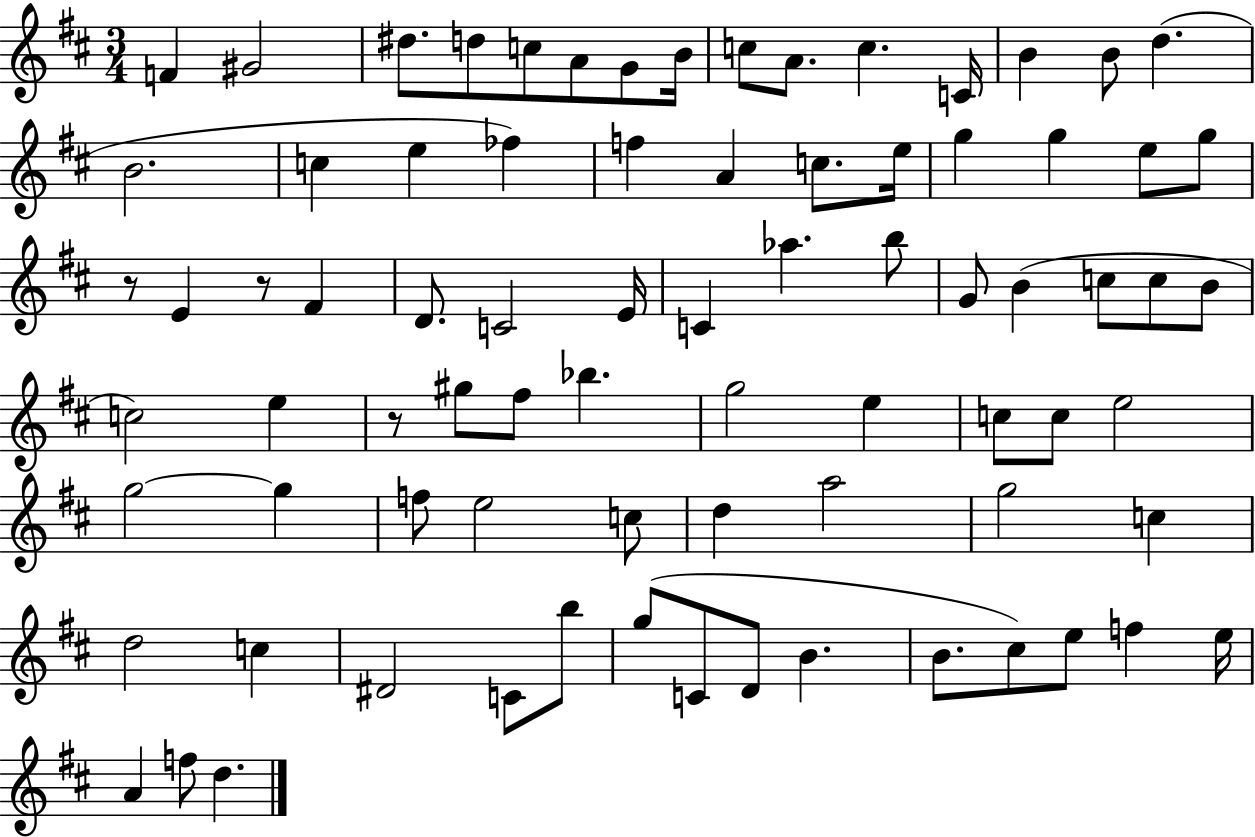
{
  \clef treble
  \numericTimeSignature
  \time 3/4
  \key d \major
  f'4 gis'2 | dis''8. d''8 c''8 a'8 g'8 b'16 | c''8 a'8. c''4. c'16 | b'4 b'8 d''4.( | \break b'2. | c''4 e''4 fes''4) | f''4 a'4 c''8. e''16 | g''4 g''4 e''8 g''8 | \break r8 e'4 r8 fis'4 | d'8. c'2 e'16 | c'4 aes''4. b''8 | g'8 b'4( c''8 c''8 b'8 | \break c''2) e''4 | r8 gis''8 fis''8 bes''4. | g''2 e''4 | c''8 c''8 e''2 | \break g''2~ g''4 | f''8 e''2 c''8 | d''4 a''2 | g''2 c''4 | \break d''2 c''4 | dis'2 c'8 b''8 | g''8( c'8 d'8 b'4. | b'8. cis''8) e''8 f''4 e''16 | \break a'4 f''8 d''4. | \bar "|."
}